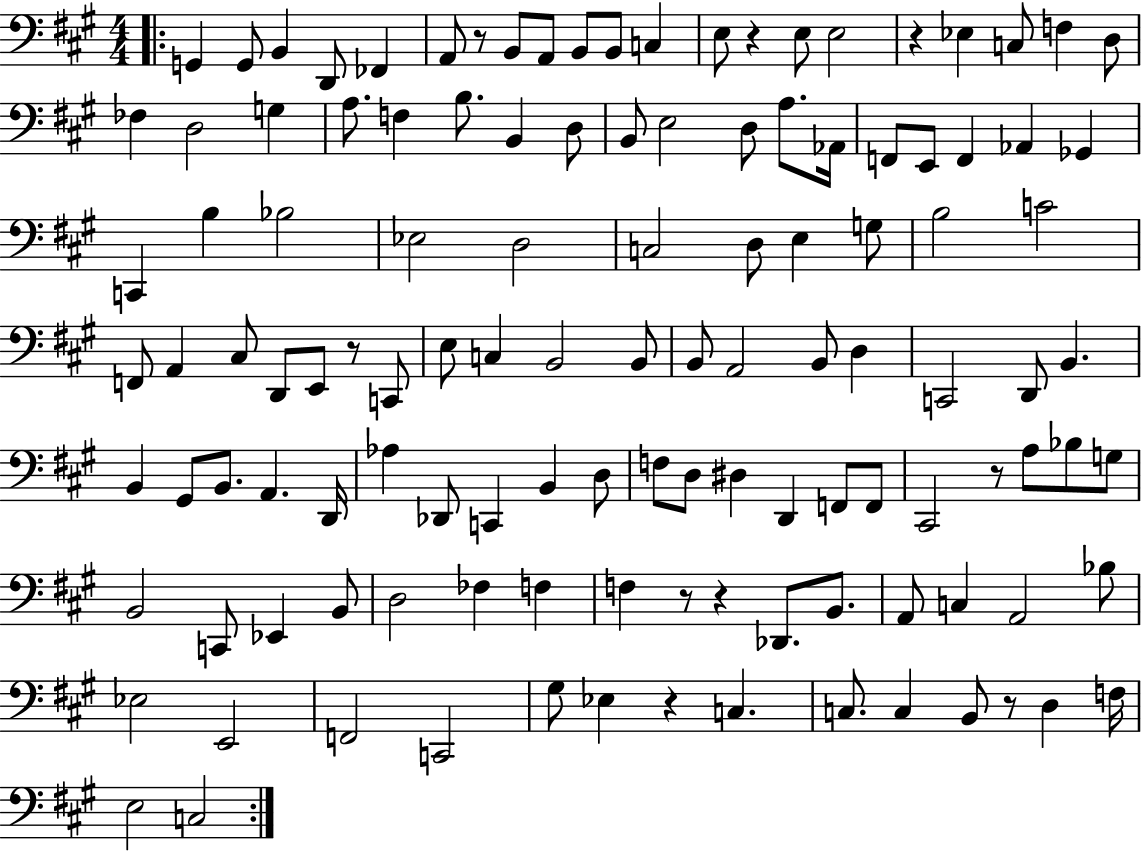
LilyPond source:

{
  \clef bass
  \numericTimeSignature
  \time 4/4
  \key a \major
  \repeat volta 2 { \bar ".|:" g,4 g,8 b,4 d,8 fes,4 | a,8 r8 b,8 a,8 b,8 b,8 c4 | e8 r4 e8 e2 | r4 ees4 c8 f4 d8 | \break fes4 d2 g4 | a8. f4 b8. b,4 d8 | b,8 e2 d8 a8. aes,16 | f,8 e,8 f,4 aes,4 ges,4 | \break c,4 b4 bes2 | ees2 d2 | c2 d8 e4 g8 | b2 c'2 | \break f,8 a,4 cis8 d,8 e,8 r8 c,8 | e8 c4 b,2 b,8 | b,8 a,2 b,8 d4 | c,2 d,8 b,4. | \break b,4 gis,8 b,8. a,4. d,16 | aes4 des,8 c,4 b,4 d8 | f8 d8 dis4 d,4 f,8 f,8 | cis,2 r8 a8 bes8 g8 | \break b,2 c,8 ees,4 b,8 | d2 fes4 f4 | f4 r8 r4 des,8. b,8. | a,8 c4 a,2 bes8 | \break ees2 e,2 | f,2 c,2 | gis8 ees4 r4 c4. | c8. c4 b,8 r8 d4 f16 | \break e2 c2 | }
}